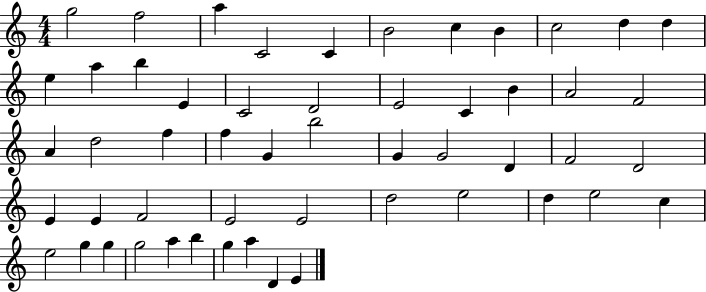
{
  \clef treble
  \numericTimeSignature
  \time 4/4
  \key c \major
  g''2 f''2 | a''4 c'2 c'4 | b'2 c''4 b'4 | c''2 d''4 d''4 | \break e''4 a''4 b''4 e'4 | c'2 d'2 | e'2 c'4 b'4 | a'2 f'2 | \break a'4 d''2 f''4 | f''4 g'4 b''2 | g'4 g'2 d'4 | f'2 d'2 | \break e'4 e'4 f'2 | e'2 e'2 | d''2 e''2 | d''4 e''2 c''4 | \break e''2 g''4 g''4 | g''2 a''4 b''4 | g''4 a''4 d'4 e'4 | \bar "|."
}